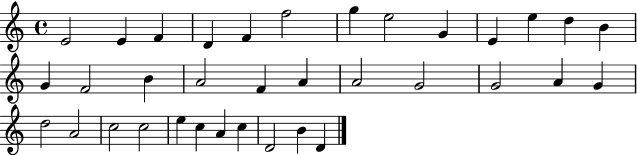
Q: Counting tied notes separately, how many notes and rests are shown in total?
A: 35